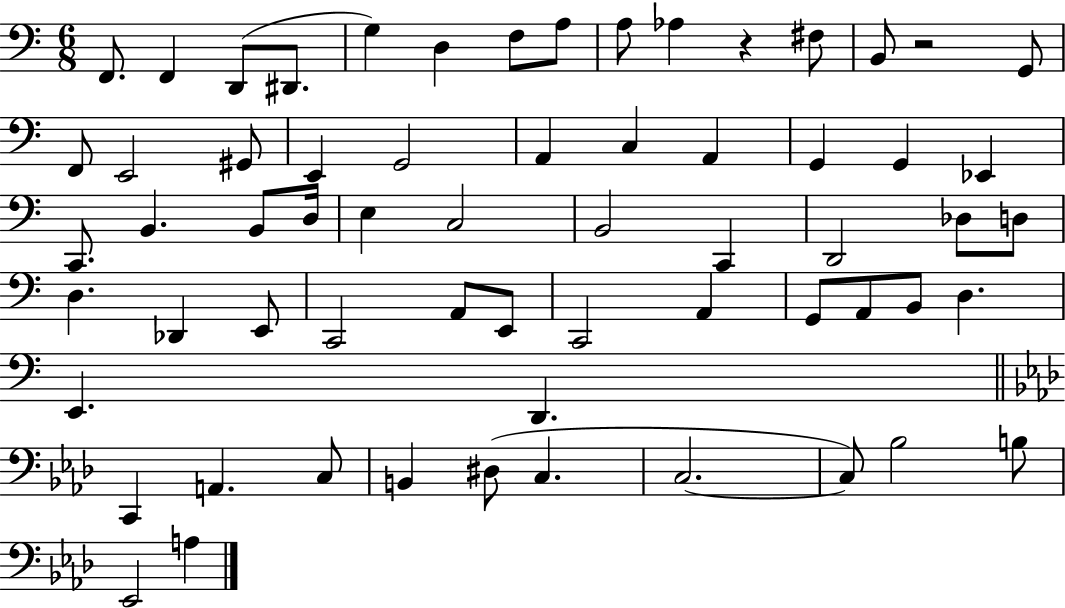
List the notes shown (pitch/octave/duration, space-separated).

F2/e. F2/q D2/e D#2/e. G3/q D3/q F3/e A3/e A3/e Ab3/q R/q F#3/e B2/e R/h G2/e F2/e E2/h G#2/e E2/q G2/h A2/q C3/q A2/q G2/q G2/q Eb2/q C2/e. B2/q. B2/e D3/s E3/q C3/h B2/h C2/q D2/h Db3/e D3/e D3/q. Db2/q E2/e C2/h A2/e E2/e C2/h A2/q G2/e A2/e B2/e D3/q. E2/q. D2/q. C2/q A2/q. C3/e B2/q D#3/e C3/q. C3/h. C3/e Bb3/h B3/e Eb2/h A3/q